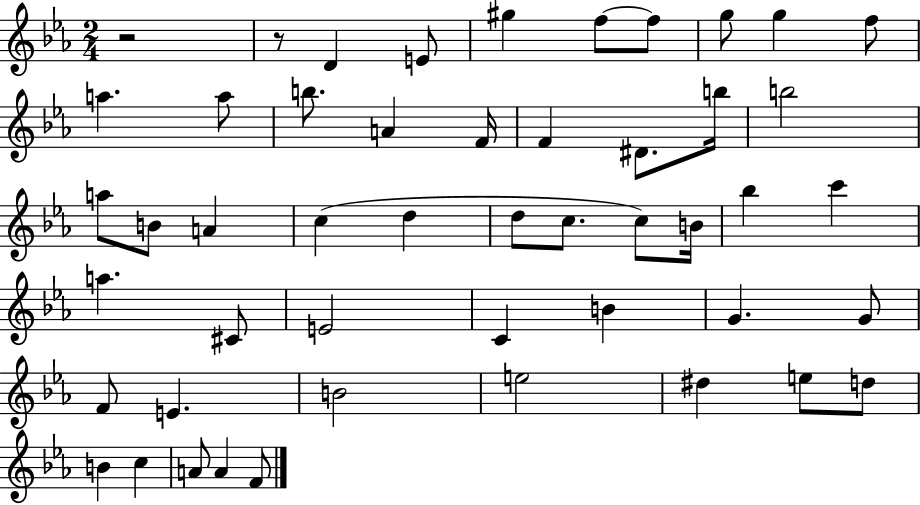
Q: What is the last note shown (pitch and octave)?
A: F4